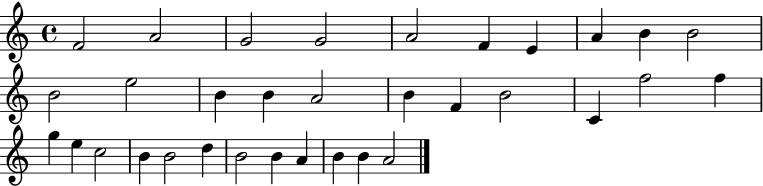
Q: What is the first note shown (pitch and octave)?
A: F4